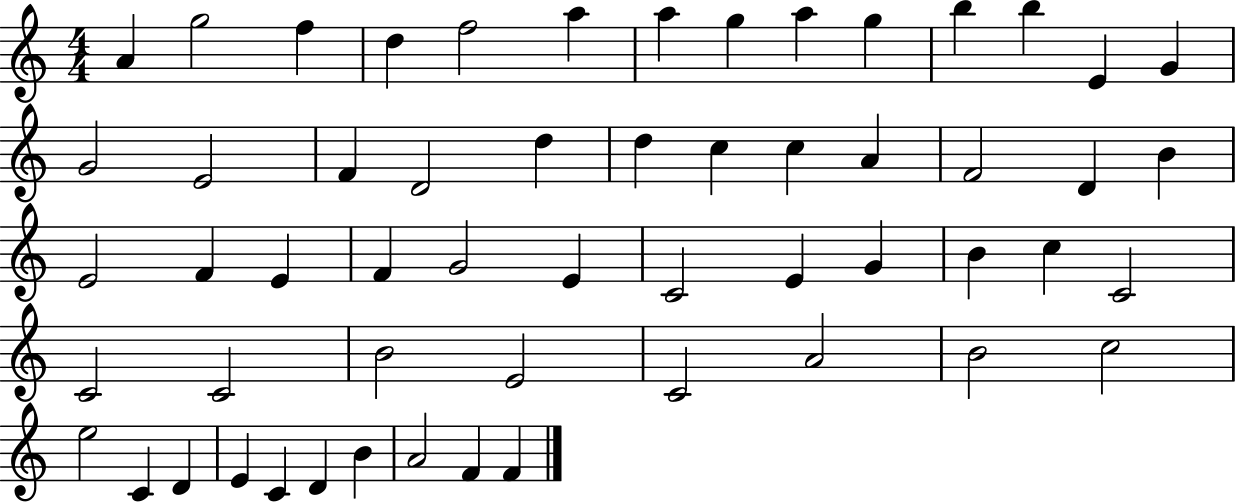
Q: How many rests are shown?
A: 0